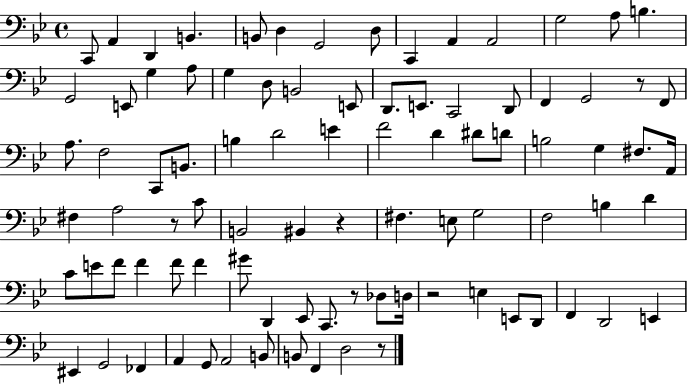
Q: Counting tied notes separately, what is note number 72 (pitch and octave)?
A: D2